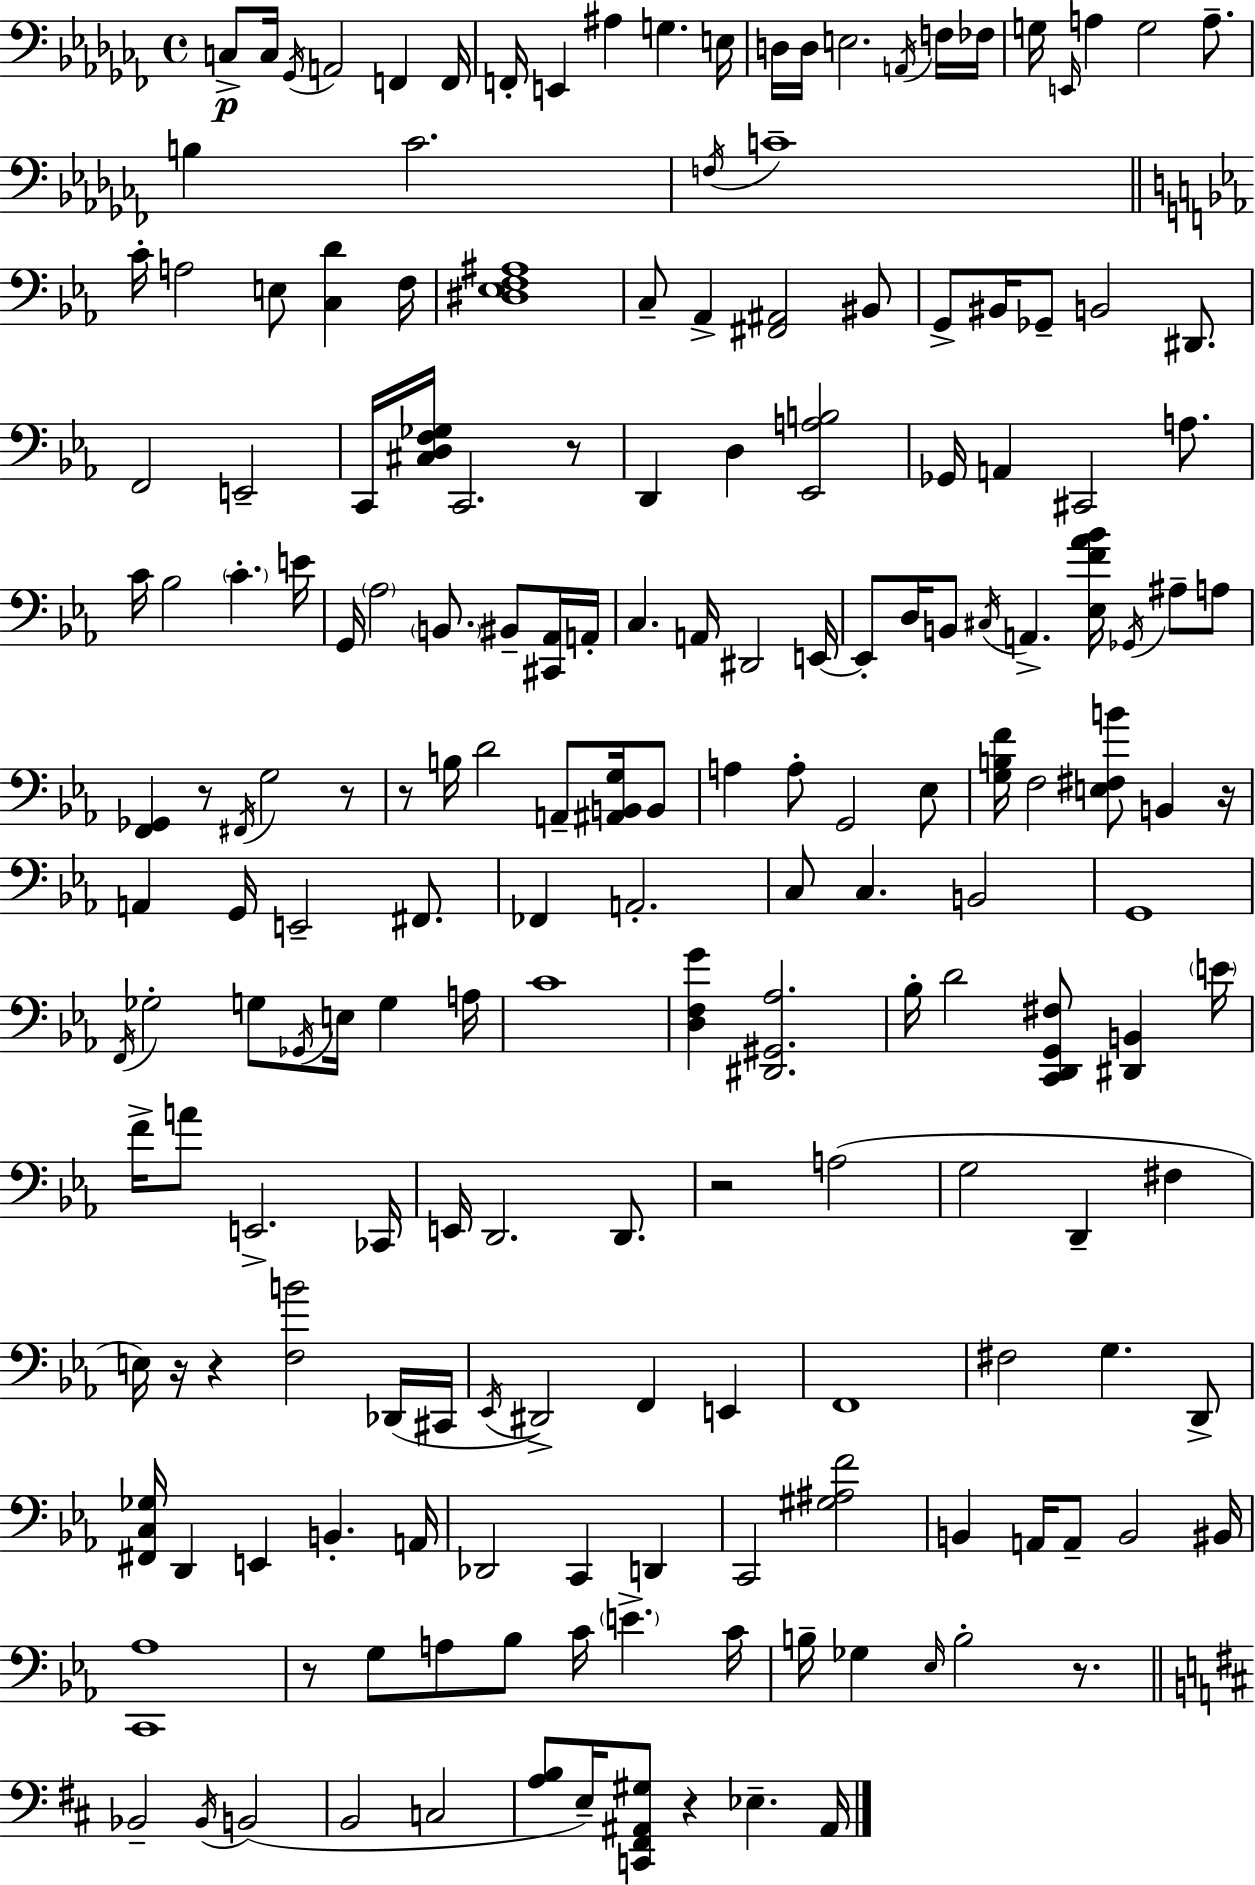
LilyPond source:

{
  \clef bass
  \time 4/4
  \defaultTimeSignature
  \key aes \minor
  c8->\p c16 \acciaccatura { ges,16 } a,2 f,4 f,16 | f,16-. e,4 ais4 g4. e16 | d16 d16 e2. \acciaccatura { a,16 } f16 fes16 | g16 \grace { e,16 } a4 g2 a8.-- | \break b4 ces'2. | \acciaccatura { f16 } c'1-- | \bar "||" \break \key c \minor c'16-. a2 e8 <c d'>4 f16 | <dis ees f ais>1 | c8-- aes,4-> <fis, ais,>2 bis,8 | g,8-> bis,16 ges,8-- b,2 dis,8. | \break f,2 e,2-- | c,16 <cis d f ges>16 c,2. r8 | d,4 d4 <ees, a b>2 | ges,16 a,4 cis,2 a8. | \break c'16 bes2 \parenthesize c'4.-. e'16 | g,16 \parenthesize aes2 \parenthesize b,8. bis,8-- <cis, aes,>16 a,16-. | c4. a,16 dis,2 e,16~ | e,8-. d16 b,8 \acciaccatura { cis16 } a,4.-> <ees f' aes' bes'>16 \acciaccatura { ges,16 } ais8-- a8 | \break <f, ges,>4 r8 \acciaccatura { fis,16 } g2 r8 | r8 b16 d'2 a,8-- <ais, b, g>16 b,8 | a4 a8-. g,2 ees8 | <g b f'>16 f2 <e fis b'>8 b,4 r16 | \break a,4 g,16 e,2-- fis,8. | fes,4 a,2.-. | c8 c4. b,2 | g,1 | \break \acciaccatura { f,16 } ges2-. g8 \acciaccatura { ges,16 } e16 g4 a16 | c'1 | <d f g'>4 <dis, gis, aes>2. | bes16-. d'2 <c, d, g, fis>8 <dis, b,>4 \parenthesize e'16 | \break f'16-> a'8 e,2.-> ces,16 | e,16 d,2. d,8. | r2 a2( | g2 d,4-- fis4 | \break e16) r16 r4 <f b'>2 des,16( cis,16 | \acciaccatura { ees,16 } dis,2->) f,4 e,4 | f,1 | fis2 g4. d,8-> | \break <fis, c ges>16 d,4 e,4 b,4.-. a,16 | des,2 c,4 d,4 | c,2 <gis ais f'>2 | b,4 a,16 a,8-- b,2 bis,16 | \break <c, aes>1 | r8 g8 a8 bes8 c'16 \parenthesize e'4.-> c'16 | b16-- ges4 \grace { ees16 } b2-. r8. | \bar "||" \break \key b \minor bes,2-- \acciaccatura { bes,16 } b,2( | b,2 c2 | <a b>8 e16--) <c, fis, ais, gis>8 r4 ees4.-- ais,16 | \bar "|."
}